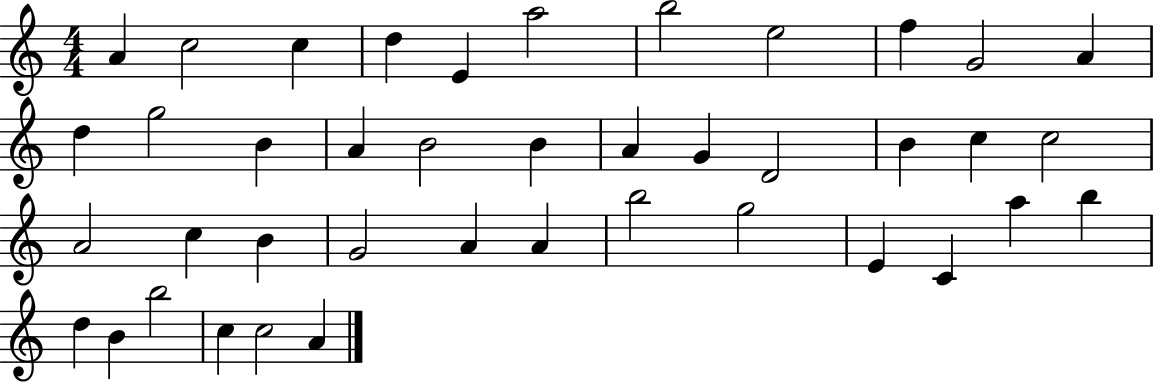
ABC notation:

X:1
T:
M:4/4
L:1/8
K:C
A2 c4 c2 | d2 E2 a4 | b4 e4 | f2 G4 A2 |
d2 g4 B2 | A2 B4 B2 | A2 G2 D4 | B2 c2 c4 |
A4 c2 B2 | G4 A2 A2 | b4 g4 | E2 C2 a2 b2 |
d2 B2 b4 | c2 c4 A2 |]